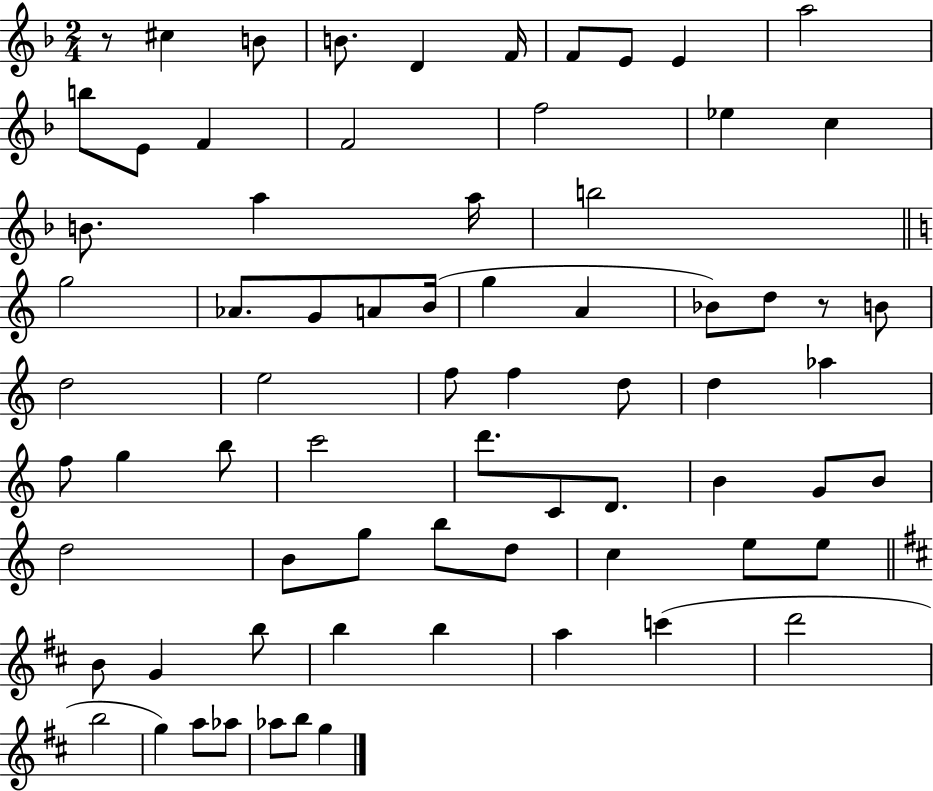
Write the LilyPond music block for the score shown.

{
  \clef treble
  \numericTimeSignature
  \time 2/4
  \key f \major
  r8 cis''4 b'8 | b'8. d'4 f'16 | f'8 e'8 e'4 | a''2 | \break b''8 e'8 f'4 | f'2 | f''2 | ees''4 c''4 | \break b'8. a''4 a''16 | b''2 | \bar "||" \break \key c \major g''2 | aes'8. g'8 a'8 b'16( | g''4 a'4 | bes'8) d''8 r8 b'8 | \break d''2 | e''2 | f''8 f''4 d''8 | d''4 aes''4 | \break f''8 g''4 b''8 | c'''2 | d'''8. c'8 d'8. | b'4 g'8 b'8 | \break d''2 | b'8 g''8 b''8 d''8 | c''4 e''8 e''8 | \bar "||" \break \key b \minor b'8 g'4 b''8 | b''4 b''4 | a''4 c'''4( | d'''2 | \break b''2 | g''4) a''8 aes''8 | aes''8 b''8 g''4 | \bar "|."
}